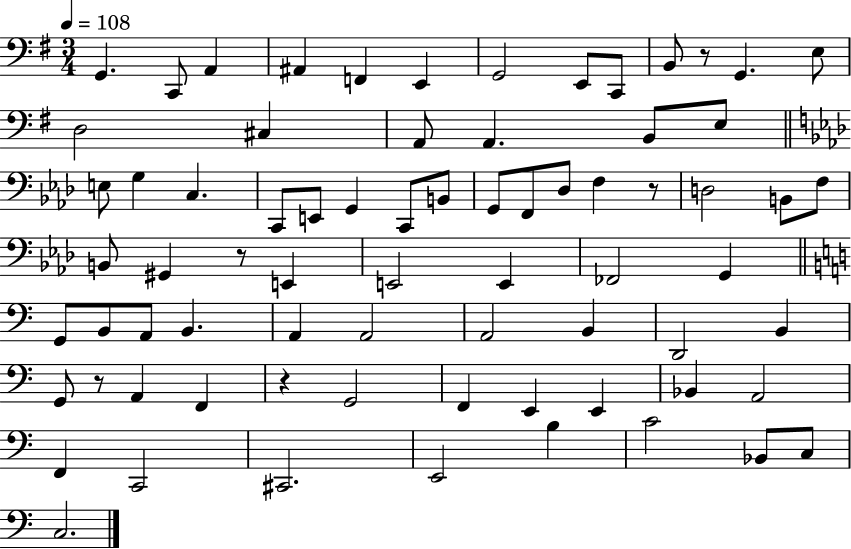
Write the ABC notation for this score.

X:1
T:
M:3/4
L:1/8
Q:1/4=108
K:G clef=bass
G,,3 C,, A,,2 | ^A,,2 =F,,2 E,,2 | G,,4 E,, C,, | B,, z G,,3 E, |
D,4 ^C,2 | A,, A,,3 B,, E, ||
K:Ab clef=bass
=E, G,2 C,3 | C,, =E,, G,,2 C,, =B,, | G,, F,, D, F,2 z | =D,4 =B,, F, |
=B,, ^G,,2 z =E,,2 | =E,,4 =E,,2 | _F,,4 G,,2 ||
K:C clef=bass
G,, B,, A,, B,,3 | A,,2 A,,4 | A,,4 B,,2 | D,,4 B,,2 |
G,, z A,,2 F,,2 | z2 G,,4 | F,,2 E,,2 E,,2 | _B,,2 A,,4 |
F,,2 C,,4 | ^C,,6 | E,,4 B,2 | C4 _B,, C, |
C,6 |]